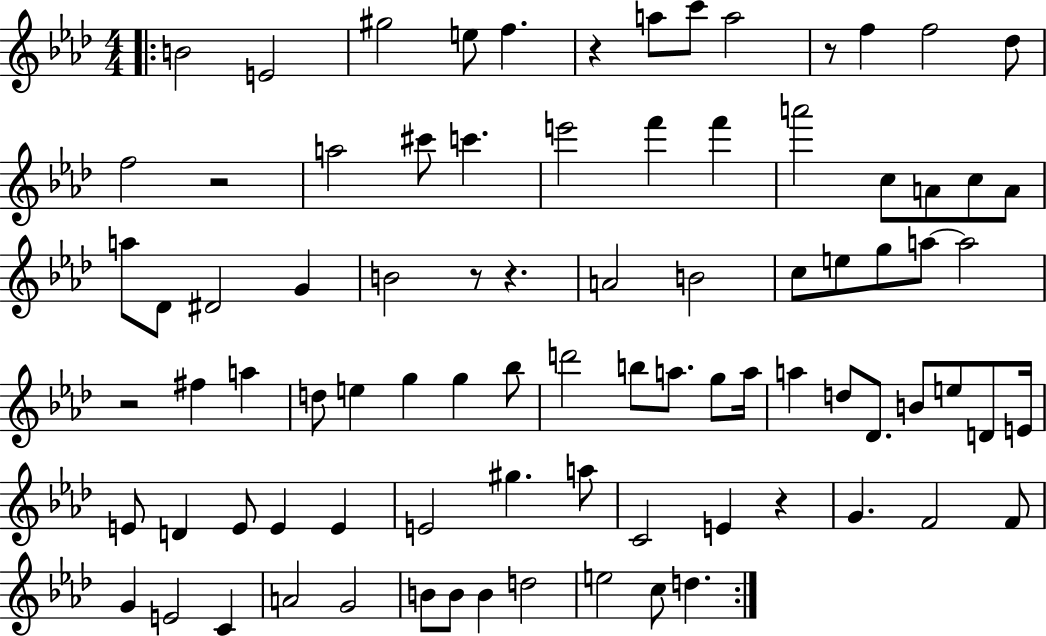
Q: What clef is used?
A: treble